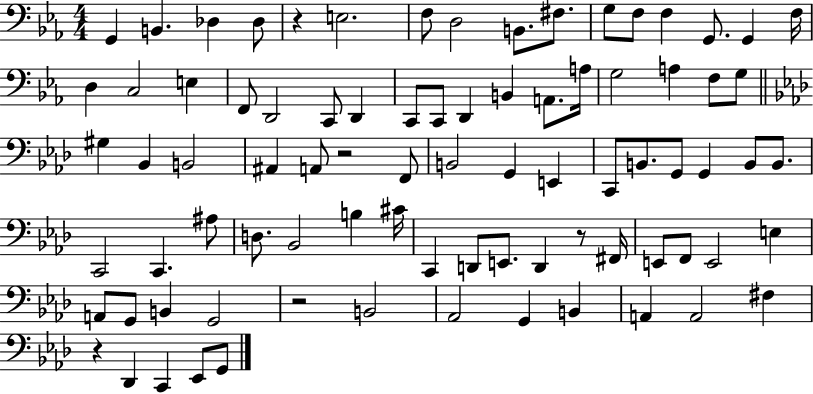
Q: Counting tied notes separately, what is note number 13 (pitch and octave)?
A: G2